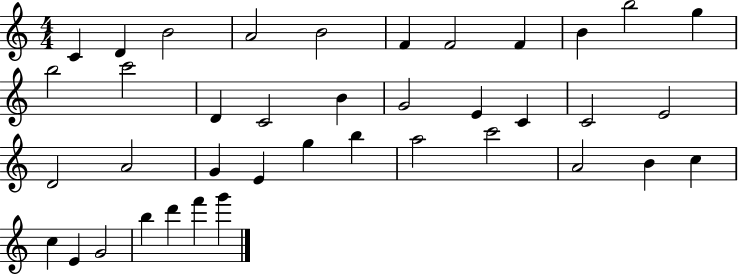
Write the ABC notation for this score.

X:1
T:
M:4/4
L:1/8
K:C
C2 D2 B4 | A4 B4 | F2 F4 F2 | B2 b4 g2 |
b4 c'4 | D2 C4 B2 | G4 E2 C2 | C4 E4 |
D4 A4 | G2 E2 g2 b2 | a4 c'4 | A4 B2 c2 |
c2 E2 G4 | b2 d'2 f'2 g'2 |]